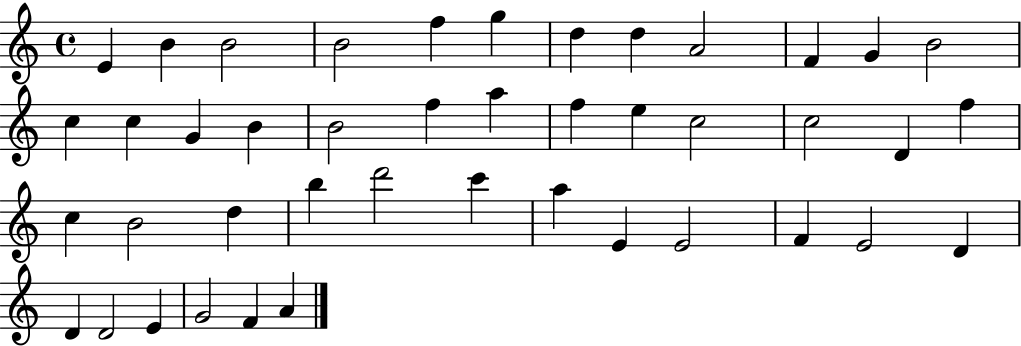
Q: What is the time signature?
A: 4/4